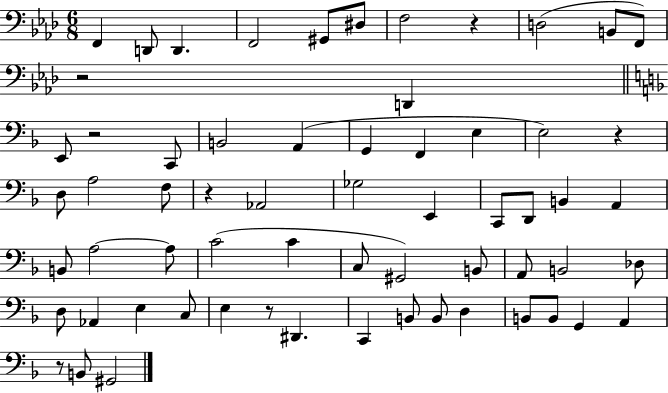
F2/q D2/e D2/q. F2/h G#2/e D#3/e F3/h R/q D3/h B2/e F2/e R/h D2/q E2/e R/h C2/e B2/h A2/q G2/q F2/q E3/q E3/h R/q D3/e A3/h F3/e R/q Ab2/h Gb3/h E2/q C2/e D2/e B2/q A2/q B2/e A3/h A3/e C4/h C4/q C3/e G#2/h B2/e A2/e B2/h Db3/e D3/e Ab2/q E3/q C3/e E3/q R/e D#2/q. C2/q B2/e B2/e D3/q B2/e B2/e G2/q A2/q R/e B2/e G#2/h